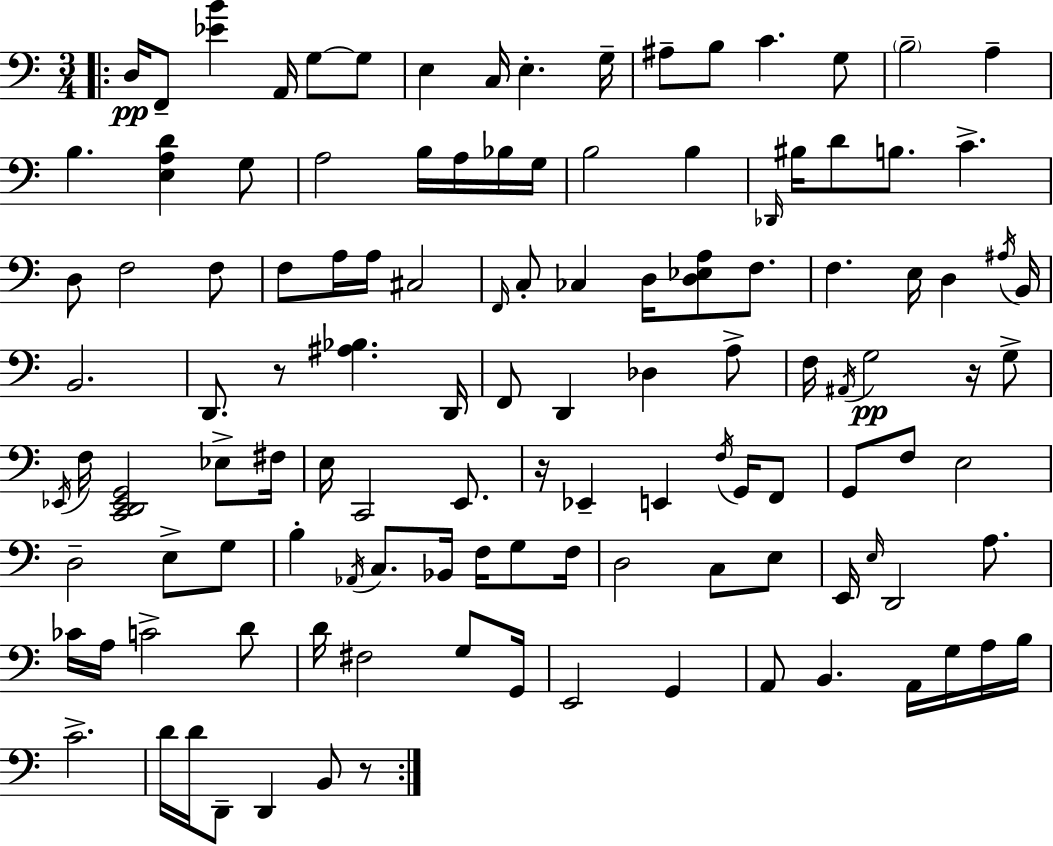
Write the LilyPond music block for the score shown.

{
  \clef bass
  \numericTimeSignature
  \time 3/4
  \key c \major
  \repeat volta 2 { \bar ".|:" d16\pp f,8-- <ees' b'>4 a,16 g8~ g8 | e4 c16 e4.-. g16-- | ais8-- b8 c'4. g8 | \parenthesize b2-- a4-- | \break b4. <e a d'>4 g8 | a2 b16 a16 bes16 g16 | b2 b4 | \grace { des,16 } bis16 d'8 b8. c'4.-> | \break d8 f2 f8 | f8 a16 a16 cis2 | \grace { f,16 } c8-. ces4 d16 <d ees a>8 f8. | f4. e16 d4 \acciaccatura { ais16 } b,16 | \break b,2. | d,8. r8 <ais bes>4. d,16 | f,8 d,4 des4 a8-> | f16 \acciaccatura { ais,16 } g2\pp r16 g8-> | \break \acciaccatura { ees,16 } f16 <c, d, ees, g,>2 ees8-> fis16 | e16 c,2 e,8. | r16 ees,4-- e,4 \acciaccatura { f16 } g,16 f,8 | g,8 f8 e2 | \break d2-- e8-> g8 | b4-. \acciaccatura { aes,16 } c8. bes,16 f16 g8 f16 | d2 c8 e8 | e,16 \grace { e16 } d,2 a8. | \break ces'16 a16 c'2-> d'8 | d'16 fis2 g8 g,16 | e,2 g,4 | a,8 b,4. a,16 g16 a16 b16 | \break c'2.-> | d'16 d'16 d,8-- d,4 b,8 r8 | }
}